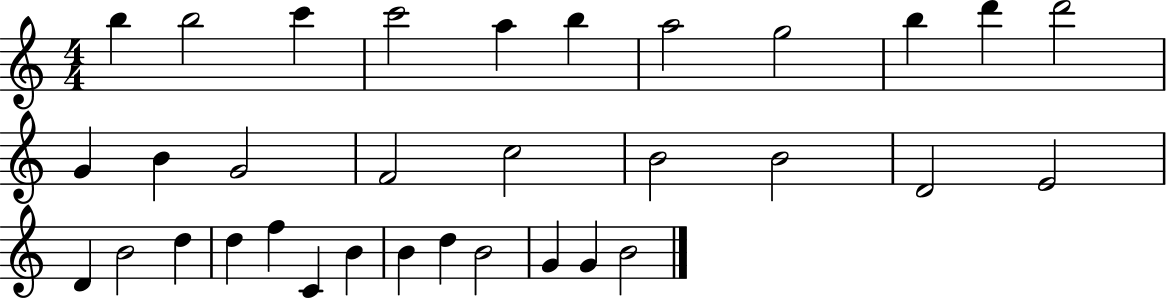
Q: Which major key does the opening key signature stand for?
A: C major